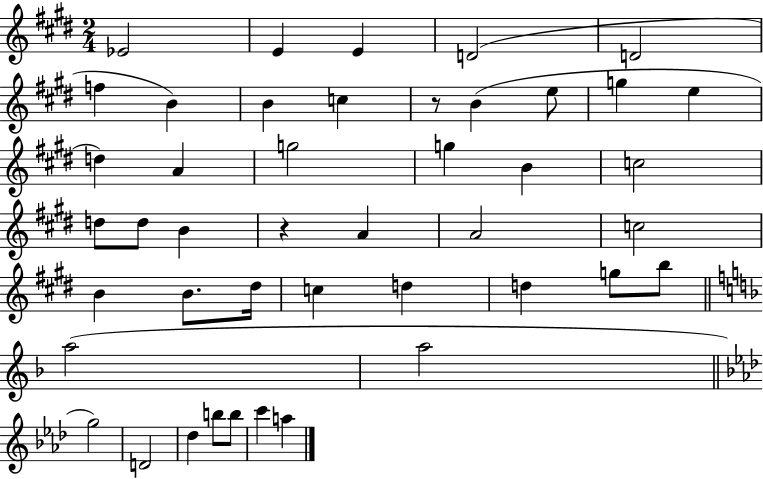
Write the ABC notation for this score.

X:1
T:
M:2/4
L:1/8
K:E
_E4 | E2 E2 | (=D4 | =D4 |
=f2 B2) | B2 =c2 | z (B2 e | =g2 e2 |
=d2) A2 | =g4 | =g2 B2 | =c4 |
=d =d B2 | z2 A2 | A4 | =c4 |
B2 B3/2 d/2 | =c2 =d2 | =d2 =g b ||
K:Dm
(a4 | a4 ||
K:Fm
g4) | =D4 | d2 =b =b | c'2 =a2 |]